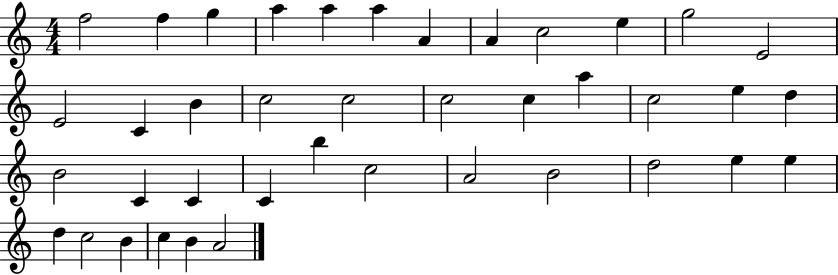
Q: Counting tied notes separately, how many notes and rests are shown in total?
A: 40